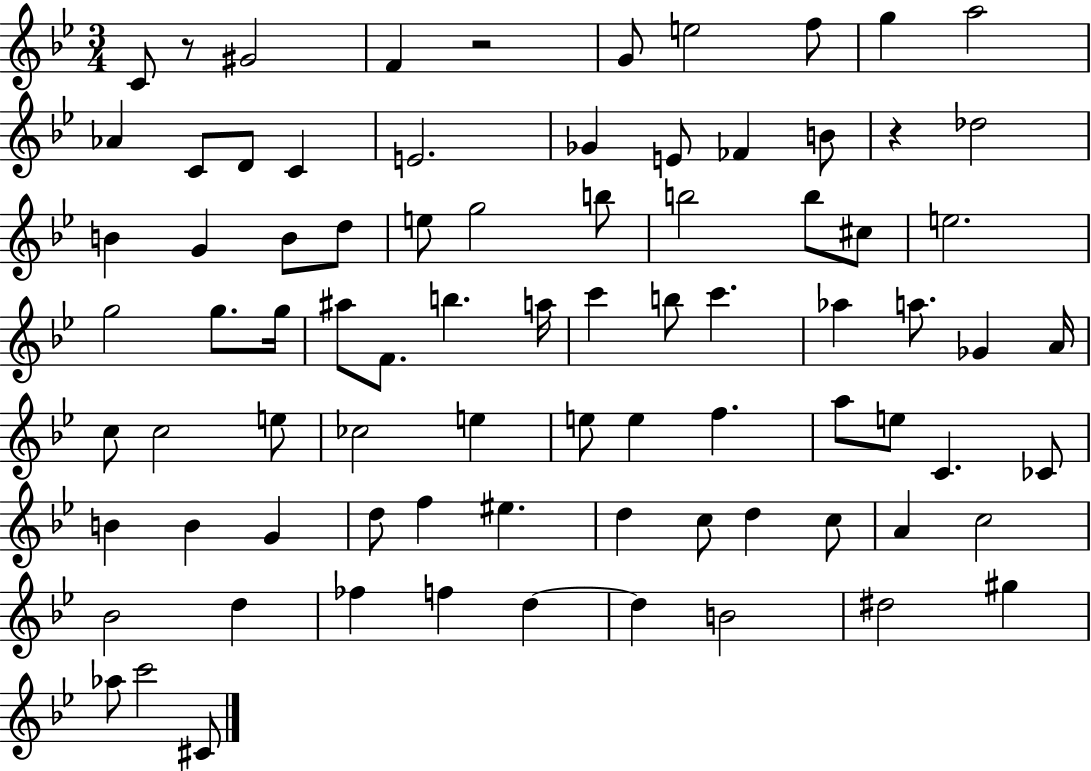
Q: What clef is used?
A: treble